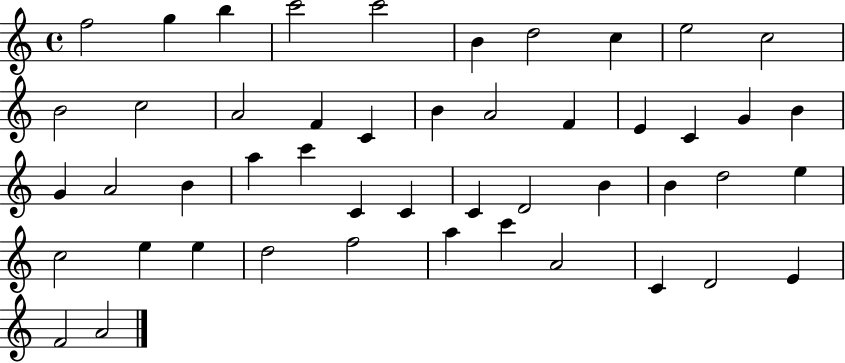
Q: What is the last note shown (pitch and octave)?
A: A4